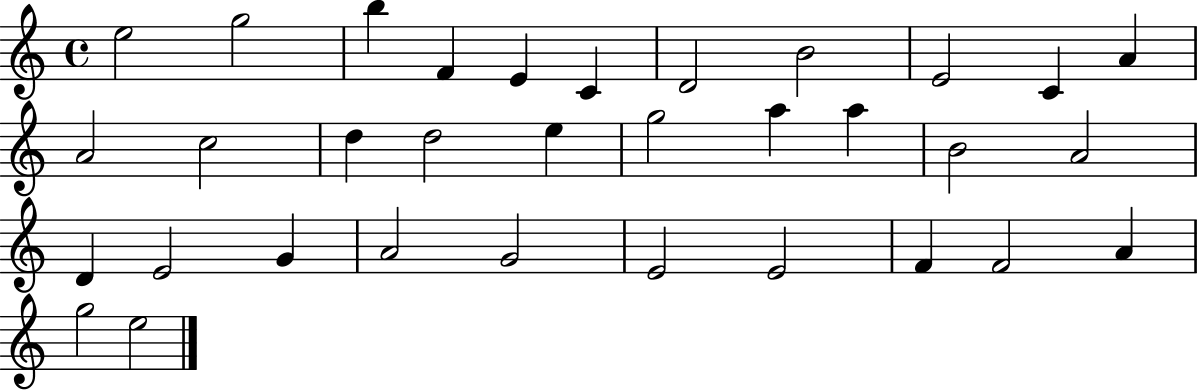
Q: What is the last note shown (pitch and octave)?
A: E5